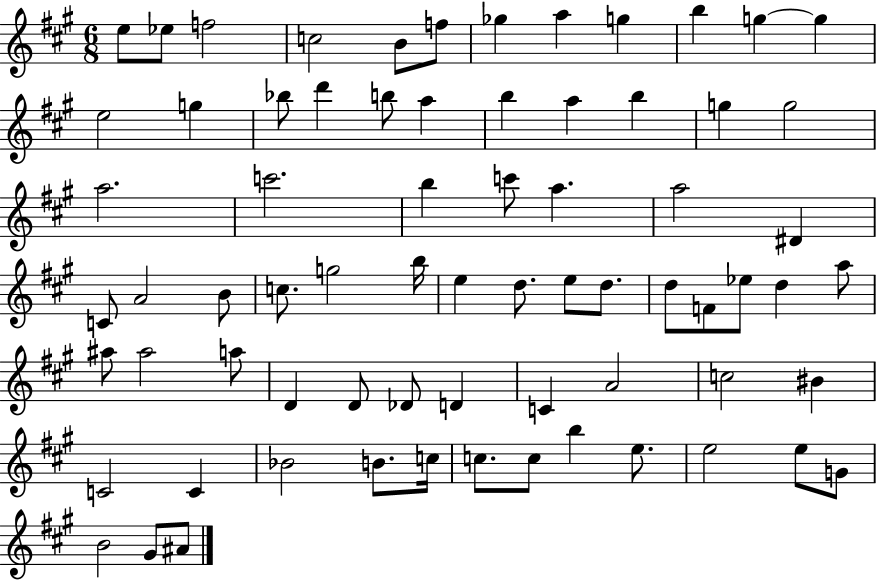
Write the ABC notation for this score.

X:1
T:
M:6/8
L:1/8
K:A
e _e =f4 | =c4 B =f | _g2 a2 =g2 | b2 =g2- =g2 |
e4 =g2 | _b d'2 =b a2 | b2 a2 b2 | =g2 =g4 |
a6 | =c'6 | b2 =c' a3 | a4 ^D2 |
=C A4 B | =c3/2 =g4 b/2 | e2 d3/2 e d3/2 | d =F _e d2 a |
^a ^a4 =a | D2 D _D =D2 | =C2 A4 | =c4 ^B2 |
=C4 =C2 | _B4 =B3/2 =c/2 | =c3/2 =c b2 e3/2 | e4 e =G |
B4 G ^A |]